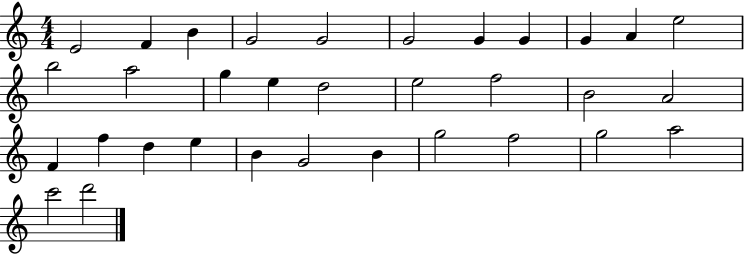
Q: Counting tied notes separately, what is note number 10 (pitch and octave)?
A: A4